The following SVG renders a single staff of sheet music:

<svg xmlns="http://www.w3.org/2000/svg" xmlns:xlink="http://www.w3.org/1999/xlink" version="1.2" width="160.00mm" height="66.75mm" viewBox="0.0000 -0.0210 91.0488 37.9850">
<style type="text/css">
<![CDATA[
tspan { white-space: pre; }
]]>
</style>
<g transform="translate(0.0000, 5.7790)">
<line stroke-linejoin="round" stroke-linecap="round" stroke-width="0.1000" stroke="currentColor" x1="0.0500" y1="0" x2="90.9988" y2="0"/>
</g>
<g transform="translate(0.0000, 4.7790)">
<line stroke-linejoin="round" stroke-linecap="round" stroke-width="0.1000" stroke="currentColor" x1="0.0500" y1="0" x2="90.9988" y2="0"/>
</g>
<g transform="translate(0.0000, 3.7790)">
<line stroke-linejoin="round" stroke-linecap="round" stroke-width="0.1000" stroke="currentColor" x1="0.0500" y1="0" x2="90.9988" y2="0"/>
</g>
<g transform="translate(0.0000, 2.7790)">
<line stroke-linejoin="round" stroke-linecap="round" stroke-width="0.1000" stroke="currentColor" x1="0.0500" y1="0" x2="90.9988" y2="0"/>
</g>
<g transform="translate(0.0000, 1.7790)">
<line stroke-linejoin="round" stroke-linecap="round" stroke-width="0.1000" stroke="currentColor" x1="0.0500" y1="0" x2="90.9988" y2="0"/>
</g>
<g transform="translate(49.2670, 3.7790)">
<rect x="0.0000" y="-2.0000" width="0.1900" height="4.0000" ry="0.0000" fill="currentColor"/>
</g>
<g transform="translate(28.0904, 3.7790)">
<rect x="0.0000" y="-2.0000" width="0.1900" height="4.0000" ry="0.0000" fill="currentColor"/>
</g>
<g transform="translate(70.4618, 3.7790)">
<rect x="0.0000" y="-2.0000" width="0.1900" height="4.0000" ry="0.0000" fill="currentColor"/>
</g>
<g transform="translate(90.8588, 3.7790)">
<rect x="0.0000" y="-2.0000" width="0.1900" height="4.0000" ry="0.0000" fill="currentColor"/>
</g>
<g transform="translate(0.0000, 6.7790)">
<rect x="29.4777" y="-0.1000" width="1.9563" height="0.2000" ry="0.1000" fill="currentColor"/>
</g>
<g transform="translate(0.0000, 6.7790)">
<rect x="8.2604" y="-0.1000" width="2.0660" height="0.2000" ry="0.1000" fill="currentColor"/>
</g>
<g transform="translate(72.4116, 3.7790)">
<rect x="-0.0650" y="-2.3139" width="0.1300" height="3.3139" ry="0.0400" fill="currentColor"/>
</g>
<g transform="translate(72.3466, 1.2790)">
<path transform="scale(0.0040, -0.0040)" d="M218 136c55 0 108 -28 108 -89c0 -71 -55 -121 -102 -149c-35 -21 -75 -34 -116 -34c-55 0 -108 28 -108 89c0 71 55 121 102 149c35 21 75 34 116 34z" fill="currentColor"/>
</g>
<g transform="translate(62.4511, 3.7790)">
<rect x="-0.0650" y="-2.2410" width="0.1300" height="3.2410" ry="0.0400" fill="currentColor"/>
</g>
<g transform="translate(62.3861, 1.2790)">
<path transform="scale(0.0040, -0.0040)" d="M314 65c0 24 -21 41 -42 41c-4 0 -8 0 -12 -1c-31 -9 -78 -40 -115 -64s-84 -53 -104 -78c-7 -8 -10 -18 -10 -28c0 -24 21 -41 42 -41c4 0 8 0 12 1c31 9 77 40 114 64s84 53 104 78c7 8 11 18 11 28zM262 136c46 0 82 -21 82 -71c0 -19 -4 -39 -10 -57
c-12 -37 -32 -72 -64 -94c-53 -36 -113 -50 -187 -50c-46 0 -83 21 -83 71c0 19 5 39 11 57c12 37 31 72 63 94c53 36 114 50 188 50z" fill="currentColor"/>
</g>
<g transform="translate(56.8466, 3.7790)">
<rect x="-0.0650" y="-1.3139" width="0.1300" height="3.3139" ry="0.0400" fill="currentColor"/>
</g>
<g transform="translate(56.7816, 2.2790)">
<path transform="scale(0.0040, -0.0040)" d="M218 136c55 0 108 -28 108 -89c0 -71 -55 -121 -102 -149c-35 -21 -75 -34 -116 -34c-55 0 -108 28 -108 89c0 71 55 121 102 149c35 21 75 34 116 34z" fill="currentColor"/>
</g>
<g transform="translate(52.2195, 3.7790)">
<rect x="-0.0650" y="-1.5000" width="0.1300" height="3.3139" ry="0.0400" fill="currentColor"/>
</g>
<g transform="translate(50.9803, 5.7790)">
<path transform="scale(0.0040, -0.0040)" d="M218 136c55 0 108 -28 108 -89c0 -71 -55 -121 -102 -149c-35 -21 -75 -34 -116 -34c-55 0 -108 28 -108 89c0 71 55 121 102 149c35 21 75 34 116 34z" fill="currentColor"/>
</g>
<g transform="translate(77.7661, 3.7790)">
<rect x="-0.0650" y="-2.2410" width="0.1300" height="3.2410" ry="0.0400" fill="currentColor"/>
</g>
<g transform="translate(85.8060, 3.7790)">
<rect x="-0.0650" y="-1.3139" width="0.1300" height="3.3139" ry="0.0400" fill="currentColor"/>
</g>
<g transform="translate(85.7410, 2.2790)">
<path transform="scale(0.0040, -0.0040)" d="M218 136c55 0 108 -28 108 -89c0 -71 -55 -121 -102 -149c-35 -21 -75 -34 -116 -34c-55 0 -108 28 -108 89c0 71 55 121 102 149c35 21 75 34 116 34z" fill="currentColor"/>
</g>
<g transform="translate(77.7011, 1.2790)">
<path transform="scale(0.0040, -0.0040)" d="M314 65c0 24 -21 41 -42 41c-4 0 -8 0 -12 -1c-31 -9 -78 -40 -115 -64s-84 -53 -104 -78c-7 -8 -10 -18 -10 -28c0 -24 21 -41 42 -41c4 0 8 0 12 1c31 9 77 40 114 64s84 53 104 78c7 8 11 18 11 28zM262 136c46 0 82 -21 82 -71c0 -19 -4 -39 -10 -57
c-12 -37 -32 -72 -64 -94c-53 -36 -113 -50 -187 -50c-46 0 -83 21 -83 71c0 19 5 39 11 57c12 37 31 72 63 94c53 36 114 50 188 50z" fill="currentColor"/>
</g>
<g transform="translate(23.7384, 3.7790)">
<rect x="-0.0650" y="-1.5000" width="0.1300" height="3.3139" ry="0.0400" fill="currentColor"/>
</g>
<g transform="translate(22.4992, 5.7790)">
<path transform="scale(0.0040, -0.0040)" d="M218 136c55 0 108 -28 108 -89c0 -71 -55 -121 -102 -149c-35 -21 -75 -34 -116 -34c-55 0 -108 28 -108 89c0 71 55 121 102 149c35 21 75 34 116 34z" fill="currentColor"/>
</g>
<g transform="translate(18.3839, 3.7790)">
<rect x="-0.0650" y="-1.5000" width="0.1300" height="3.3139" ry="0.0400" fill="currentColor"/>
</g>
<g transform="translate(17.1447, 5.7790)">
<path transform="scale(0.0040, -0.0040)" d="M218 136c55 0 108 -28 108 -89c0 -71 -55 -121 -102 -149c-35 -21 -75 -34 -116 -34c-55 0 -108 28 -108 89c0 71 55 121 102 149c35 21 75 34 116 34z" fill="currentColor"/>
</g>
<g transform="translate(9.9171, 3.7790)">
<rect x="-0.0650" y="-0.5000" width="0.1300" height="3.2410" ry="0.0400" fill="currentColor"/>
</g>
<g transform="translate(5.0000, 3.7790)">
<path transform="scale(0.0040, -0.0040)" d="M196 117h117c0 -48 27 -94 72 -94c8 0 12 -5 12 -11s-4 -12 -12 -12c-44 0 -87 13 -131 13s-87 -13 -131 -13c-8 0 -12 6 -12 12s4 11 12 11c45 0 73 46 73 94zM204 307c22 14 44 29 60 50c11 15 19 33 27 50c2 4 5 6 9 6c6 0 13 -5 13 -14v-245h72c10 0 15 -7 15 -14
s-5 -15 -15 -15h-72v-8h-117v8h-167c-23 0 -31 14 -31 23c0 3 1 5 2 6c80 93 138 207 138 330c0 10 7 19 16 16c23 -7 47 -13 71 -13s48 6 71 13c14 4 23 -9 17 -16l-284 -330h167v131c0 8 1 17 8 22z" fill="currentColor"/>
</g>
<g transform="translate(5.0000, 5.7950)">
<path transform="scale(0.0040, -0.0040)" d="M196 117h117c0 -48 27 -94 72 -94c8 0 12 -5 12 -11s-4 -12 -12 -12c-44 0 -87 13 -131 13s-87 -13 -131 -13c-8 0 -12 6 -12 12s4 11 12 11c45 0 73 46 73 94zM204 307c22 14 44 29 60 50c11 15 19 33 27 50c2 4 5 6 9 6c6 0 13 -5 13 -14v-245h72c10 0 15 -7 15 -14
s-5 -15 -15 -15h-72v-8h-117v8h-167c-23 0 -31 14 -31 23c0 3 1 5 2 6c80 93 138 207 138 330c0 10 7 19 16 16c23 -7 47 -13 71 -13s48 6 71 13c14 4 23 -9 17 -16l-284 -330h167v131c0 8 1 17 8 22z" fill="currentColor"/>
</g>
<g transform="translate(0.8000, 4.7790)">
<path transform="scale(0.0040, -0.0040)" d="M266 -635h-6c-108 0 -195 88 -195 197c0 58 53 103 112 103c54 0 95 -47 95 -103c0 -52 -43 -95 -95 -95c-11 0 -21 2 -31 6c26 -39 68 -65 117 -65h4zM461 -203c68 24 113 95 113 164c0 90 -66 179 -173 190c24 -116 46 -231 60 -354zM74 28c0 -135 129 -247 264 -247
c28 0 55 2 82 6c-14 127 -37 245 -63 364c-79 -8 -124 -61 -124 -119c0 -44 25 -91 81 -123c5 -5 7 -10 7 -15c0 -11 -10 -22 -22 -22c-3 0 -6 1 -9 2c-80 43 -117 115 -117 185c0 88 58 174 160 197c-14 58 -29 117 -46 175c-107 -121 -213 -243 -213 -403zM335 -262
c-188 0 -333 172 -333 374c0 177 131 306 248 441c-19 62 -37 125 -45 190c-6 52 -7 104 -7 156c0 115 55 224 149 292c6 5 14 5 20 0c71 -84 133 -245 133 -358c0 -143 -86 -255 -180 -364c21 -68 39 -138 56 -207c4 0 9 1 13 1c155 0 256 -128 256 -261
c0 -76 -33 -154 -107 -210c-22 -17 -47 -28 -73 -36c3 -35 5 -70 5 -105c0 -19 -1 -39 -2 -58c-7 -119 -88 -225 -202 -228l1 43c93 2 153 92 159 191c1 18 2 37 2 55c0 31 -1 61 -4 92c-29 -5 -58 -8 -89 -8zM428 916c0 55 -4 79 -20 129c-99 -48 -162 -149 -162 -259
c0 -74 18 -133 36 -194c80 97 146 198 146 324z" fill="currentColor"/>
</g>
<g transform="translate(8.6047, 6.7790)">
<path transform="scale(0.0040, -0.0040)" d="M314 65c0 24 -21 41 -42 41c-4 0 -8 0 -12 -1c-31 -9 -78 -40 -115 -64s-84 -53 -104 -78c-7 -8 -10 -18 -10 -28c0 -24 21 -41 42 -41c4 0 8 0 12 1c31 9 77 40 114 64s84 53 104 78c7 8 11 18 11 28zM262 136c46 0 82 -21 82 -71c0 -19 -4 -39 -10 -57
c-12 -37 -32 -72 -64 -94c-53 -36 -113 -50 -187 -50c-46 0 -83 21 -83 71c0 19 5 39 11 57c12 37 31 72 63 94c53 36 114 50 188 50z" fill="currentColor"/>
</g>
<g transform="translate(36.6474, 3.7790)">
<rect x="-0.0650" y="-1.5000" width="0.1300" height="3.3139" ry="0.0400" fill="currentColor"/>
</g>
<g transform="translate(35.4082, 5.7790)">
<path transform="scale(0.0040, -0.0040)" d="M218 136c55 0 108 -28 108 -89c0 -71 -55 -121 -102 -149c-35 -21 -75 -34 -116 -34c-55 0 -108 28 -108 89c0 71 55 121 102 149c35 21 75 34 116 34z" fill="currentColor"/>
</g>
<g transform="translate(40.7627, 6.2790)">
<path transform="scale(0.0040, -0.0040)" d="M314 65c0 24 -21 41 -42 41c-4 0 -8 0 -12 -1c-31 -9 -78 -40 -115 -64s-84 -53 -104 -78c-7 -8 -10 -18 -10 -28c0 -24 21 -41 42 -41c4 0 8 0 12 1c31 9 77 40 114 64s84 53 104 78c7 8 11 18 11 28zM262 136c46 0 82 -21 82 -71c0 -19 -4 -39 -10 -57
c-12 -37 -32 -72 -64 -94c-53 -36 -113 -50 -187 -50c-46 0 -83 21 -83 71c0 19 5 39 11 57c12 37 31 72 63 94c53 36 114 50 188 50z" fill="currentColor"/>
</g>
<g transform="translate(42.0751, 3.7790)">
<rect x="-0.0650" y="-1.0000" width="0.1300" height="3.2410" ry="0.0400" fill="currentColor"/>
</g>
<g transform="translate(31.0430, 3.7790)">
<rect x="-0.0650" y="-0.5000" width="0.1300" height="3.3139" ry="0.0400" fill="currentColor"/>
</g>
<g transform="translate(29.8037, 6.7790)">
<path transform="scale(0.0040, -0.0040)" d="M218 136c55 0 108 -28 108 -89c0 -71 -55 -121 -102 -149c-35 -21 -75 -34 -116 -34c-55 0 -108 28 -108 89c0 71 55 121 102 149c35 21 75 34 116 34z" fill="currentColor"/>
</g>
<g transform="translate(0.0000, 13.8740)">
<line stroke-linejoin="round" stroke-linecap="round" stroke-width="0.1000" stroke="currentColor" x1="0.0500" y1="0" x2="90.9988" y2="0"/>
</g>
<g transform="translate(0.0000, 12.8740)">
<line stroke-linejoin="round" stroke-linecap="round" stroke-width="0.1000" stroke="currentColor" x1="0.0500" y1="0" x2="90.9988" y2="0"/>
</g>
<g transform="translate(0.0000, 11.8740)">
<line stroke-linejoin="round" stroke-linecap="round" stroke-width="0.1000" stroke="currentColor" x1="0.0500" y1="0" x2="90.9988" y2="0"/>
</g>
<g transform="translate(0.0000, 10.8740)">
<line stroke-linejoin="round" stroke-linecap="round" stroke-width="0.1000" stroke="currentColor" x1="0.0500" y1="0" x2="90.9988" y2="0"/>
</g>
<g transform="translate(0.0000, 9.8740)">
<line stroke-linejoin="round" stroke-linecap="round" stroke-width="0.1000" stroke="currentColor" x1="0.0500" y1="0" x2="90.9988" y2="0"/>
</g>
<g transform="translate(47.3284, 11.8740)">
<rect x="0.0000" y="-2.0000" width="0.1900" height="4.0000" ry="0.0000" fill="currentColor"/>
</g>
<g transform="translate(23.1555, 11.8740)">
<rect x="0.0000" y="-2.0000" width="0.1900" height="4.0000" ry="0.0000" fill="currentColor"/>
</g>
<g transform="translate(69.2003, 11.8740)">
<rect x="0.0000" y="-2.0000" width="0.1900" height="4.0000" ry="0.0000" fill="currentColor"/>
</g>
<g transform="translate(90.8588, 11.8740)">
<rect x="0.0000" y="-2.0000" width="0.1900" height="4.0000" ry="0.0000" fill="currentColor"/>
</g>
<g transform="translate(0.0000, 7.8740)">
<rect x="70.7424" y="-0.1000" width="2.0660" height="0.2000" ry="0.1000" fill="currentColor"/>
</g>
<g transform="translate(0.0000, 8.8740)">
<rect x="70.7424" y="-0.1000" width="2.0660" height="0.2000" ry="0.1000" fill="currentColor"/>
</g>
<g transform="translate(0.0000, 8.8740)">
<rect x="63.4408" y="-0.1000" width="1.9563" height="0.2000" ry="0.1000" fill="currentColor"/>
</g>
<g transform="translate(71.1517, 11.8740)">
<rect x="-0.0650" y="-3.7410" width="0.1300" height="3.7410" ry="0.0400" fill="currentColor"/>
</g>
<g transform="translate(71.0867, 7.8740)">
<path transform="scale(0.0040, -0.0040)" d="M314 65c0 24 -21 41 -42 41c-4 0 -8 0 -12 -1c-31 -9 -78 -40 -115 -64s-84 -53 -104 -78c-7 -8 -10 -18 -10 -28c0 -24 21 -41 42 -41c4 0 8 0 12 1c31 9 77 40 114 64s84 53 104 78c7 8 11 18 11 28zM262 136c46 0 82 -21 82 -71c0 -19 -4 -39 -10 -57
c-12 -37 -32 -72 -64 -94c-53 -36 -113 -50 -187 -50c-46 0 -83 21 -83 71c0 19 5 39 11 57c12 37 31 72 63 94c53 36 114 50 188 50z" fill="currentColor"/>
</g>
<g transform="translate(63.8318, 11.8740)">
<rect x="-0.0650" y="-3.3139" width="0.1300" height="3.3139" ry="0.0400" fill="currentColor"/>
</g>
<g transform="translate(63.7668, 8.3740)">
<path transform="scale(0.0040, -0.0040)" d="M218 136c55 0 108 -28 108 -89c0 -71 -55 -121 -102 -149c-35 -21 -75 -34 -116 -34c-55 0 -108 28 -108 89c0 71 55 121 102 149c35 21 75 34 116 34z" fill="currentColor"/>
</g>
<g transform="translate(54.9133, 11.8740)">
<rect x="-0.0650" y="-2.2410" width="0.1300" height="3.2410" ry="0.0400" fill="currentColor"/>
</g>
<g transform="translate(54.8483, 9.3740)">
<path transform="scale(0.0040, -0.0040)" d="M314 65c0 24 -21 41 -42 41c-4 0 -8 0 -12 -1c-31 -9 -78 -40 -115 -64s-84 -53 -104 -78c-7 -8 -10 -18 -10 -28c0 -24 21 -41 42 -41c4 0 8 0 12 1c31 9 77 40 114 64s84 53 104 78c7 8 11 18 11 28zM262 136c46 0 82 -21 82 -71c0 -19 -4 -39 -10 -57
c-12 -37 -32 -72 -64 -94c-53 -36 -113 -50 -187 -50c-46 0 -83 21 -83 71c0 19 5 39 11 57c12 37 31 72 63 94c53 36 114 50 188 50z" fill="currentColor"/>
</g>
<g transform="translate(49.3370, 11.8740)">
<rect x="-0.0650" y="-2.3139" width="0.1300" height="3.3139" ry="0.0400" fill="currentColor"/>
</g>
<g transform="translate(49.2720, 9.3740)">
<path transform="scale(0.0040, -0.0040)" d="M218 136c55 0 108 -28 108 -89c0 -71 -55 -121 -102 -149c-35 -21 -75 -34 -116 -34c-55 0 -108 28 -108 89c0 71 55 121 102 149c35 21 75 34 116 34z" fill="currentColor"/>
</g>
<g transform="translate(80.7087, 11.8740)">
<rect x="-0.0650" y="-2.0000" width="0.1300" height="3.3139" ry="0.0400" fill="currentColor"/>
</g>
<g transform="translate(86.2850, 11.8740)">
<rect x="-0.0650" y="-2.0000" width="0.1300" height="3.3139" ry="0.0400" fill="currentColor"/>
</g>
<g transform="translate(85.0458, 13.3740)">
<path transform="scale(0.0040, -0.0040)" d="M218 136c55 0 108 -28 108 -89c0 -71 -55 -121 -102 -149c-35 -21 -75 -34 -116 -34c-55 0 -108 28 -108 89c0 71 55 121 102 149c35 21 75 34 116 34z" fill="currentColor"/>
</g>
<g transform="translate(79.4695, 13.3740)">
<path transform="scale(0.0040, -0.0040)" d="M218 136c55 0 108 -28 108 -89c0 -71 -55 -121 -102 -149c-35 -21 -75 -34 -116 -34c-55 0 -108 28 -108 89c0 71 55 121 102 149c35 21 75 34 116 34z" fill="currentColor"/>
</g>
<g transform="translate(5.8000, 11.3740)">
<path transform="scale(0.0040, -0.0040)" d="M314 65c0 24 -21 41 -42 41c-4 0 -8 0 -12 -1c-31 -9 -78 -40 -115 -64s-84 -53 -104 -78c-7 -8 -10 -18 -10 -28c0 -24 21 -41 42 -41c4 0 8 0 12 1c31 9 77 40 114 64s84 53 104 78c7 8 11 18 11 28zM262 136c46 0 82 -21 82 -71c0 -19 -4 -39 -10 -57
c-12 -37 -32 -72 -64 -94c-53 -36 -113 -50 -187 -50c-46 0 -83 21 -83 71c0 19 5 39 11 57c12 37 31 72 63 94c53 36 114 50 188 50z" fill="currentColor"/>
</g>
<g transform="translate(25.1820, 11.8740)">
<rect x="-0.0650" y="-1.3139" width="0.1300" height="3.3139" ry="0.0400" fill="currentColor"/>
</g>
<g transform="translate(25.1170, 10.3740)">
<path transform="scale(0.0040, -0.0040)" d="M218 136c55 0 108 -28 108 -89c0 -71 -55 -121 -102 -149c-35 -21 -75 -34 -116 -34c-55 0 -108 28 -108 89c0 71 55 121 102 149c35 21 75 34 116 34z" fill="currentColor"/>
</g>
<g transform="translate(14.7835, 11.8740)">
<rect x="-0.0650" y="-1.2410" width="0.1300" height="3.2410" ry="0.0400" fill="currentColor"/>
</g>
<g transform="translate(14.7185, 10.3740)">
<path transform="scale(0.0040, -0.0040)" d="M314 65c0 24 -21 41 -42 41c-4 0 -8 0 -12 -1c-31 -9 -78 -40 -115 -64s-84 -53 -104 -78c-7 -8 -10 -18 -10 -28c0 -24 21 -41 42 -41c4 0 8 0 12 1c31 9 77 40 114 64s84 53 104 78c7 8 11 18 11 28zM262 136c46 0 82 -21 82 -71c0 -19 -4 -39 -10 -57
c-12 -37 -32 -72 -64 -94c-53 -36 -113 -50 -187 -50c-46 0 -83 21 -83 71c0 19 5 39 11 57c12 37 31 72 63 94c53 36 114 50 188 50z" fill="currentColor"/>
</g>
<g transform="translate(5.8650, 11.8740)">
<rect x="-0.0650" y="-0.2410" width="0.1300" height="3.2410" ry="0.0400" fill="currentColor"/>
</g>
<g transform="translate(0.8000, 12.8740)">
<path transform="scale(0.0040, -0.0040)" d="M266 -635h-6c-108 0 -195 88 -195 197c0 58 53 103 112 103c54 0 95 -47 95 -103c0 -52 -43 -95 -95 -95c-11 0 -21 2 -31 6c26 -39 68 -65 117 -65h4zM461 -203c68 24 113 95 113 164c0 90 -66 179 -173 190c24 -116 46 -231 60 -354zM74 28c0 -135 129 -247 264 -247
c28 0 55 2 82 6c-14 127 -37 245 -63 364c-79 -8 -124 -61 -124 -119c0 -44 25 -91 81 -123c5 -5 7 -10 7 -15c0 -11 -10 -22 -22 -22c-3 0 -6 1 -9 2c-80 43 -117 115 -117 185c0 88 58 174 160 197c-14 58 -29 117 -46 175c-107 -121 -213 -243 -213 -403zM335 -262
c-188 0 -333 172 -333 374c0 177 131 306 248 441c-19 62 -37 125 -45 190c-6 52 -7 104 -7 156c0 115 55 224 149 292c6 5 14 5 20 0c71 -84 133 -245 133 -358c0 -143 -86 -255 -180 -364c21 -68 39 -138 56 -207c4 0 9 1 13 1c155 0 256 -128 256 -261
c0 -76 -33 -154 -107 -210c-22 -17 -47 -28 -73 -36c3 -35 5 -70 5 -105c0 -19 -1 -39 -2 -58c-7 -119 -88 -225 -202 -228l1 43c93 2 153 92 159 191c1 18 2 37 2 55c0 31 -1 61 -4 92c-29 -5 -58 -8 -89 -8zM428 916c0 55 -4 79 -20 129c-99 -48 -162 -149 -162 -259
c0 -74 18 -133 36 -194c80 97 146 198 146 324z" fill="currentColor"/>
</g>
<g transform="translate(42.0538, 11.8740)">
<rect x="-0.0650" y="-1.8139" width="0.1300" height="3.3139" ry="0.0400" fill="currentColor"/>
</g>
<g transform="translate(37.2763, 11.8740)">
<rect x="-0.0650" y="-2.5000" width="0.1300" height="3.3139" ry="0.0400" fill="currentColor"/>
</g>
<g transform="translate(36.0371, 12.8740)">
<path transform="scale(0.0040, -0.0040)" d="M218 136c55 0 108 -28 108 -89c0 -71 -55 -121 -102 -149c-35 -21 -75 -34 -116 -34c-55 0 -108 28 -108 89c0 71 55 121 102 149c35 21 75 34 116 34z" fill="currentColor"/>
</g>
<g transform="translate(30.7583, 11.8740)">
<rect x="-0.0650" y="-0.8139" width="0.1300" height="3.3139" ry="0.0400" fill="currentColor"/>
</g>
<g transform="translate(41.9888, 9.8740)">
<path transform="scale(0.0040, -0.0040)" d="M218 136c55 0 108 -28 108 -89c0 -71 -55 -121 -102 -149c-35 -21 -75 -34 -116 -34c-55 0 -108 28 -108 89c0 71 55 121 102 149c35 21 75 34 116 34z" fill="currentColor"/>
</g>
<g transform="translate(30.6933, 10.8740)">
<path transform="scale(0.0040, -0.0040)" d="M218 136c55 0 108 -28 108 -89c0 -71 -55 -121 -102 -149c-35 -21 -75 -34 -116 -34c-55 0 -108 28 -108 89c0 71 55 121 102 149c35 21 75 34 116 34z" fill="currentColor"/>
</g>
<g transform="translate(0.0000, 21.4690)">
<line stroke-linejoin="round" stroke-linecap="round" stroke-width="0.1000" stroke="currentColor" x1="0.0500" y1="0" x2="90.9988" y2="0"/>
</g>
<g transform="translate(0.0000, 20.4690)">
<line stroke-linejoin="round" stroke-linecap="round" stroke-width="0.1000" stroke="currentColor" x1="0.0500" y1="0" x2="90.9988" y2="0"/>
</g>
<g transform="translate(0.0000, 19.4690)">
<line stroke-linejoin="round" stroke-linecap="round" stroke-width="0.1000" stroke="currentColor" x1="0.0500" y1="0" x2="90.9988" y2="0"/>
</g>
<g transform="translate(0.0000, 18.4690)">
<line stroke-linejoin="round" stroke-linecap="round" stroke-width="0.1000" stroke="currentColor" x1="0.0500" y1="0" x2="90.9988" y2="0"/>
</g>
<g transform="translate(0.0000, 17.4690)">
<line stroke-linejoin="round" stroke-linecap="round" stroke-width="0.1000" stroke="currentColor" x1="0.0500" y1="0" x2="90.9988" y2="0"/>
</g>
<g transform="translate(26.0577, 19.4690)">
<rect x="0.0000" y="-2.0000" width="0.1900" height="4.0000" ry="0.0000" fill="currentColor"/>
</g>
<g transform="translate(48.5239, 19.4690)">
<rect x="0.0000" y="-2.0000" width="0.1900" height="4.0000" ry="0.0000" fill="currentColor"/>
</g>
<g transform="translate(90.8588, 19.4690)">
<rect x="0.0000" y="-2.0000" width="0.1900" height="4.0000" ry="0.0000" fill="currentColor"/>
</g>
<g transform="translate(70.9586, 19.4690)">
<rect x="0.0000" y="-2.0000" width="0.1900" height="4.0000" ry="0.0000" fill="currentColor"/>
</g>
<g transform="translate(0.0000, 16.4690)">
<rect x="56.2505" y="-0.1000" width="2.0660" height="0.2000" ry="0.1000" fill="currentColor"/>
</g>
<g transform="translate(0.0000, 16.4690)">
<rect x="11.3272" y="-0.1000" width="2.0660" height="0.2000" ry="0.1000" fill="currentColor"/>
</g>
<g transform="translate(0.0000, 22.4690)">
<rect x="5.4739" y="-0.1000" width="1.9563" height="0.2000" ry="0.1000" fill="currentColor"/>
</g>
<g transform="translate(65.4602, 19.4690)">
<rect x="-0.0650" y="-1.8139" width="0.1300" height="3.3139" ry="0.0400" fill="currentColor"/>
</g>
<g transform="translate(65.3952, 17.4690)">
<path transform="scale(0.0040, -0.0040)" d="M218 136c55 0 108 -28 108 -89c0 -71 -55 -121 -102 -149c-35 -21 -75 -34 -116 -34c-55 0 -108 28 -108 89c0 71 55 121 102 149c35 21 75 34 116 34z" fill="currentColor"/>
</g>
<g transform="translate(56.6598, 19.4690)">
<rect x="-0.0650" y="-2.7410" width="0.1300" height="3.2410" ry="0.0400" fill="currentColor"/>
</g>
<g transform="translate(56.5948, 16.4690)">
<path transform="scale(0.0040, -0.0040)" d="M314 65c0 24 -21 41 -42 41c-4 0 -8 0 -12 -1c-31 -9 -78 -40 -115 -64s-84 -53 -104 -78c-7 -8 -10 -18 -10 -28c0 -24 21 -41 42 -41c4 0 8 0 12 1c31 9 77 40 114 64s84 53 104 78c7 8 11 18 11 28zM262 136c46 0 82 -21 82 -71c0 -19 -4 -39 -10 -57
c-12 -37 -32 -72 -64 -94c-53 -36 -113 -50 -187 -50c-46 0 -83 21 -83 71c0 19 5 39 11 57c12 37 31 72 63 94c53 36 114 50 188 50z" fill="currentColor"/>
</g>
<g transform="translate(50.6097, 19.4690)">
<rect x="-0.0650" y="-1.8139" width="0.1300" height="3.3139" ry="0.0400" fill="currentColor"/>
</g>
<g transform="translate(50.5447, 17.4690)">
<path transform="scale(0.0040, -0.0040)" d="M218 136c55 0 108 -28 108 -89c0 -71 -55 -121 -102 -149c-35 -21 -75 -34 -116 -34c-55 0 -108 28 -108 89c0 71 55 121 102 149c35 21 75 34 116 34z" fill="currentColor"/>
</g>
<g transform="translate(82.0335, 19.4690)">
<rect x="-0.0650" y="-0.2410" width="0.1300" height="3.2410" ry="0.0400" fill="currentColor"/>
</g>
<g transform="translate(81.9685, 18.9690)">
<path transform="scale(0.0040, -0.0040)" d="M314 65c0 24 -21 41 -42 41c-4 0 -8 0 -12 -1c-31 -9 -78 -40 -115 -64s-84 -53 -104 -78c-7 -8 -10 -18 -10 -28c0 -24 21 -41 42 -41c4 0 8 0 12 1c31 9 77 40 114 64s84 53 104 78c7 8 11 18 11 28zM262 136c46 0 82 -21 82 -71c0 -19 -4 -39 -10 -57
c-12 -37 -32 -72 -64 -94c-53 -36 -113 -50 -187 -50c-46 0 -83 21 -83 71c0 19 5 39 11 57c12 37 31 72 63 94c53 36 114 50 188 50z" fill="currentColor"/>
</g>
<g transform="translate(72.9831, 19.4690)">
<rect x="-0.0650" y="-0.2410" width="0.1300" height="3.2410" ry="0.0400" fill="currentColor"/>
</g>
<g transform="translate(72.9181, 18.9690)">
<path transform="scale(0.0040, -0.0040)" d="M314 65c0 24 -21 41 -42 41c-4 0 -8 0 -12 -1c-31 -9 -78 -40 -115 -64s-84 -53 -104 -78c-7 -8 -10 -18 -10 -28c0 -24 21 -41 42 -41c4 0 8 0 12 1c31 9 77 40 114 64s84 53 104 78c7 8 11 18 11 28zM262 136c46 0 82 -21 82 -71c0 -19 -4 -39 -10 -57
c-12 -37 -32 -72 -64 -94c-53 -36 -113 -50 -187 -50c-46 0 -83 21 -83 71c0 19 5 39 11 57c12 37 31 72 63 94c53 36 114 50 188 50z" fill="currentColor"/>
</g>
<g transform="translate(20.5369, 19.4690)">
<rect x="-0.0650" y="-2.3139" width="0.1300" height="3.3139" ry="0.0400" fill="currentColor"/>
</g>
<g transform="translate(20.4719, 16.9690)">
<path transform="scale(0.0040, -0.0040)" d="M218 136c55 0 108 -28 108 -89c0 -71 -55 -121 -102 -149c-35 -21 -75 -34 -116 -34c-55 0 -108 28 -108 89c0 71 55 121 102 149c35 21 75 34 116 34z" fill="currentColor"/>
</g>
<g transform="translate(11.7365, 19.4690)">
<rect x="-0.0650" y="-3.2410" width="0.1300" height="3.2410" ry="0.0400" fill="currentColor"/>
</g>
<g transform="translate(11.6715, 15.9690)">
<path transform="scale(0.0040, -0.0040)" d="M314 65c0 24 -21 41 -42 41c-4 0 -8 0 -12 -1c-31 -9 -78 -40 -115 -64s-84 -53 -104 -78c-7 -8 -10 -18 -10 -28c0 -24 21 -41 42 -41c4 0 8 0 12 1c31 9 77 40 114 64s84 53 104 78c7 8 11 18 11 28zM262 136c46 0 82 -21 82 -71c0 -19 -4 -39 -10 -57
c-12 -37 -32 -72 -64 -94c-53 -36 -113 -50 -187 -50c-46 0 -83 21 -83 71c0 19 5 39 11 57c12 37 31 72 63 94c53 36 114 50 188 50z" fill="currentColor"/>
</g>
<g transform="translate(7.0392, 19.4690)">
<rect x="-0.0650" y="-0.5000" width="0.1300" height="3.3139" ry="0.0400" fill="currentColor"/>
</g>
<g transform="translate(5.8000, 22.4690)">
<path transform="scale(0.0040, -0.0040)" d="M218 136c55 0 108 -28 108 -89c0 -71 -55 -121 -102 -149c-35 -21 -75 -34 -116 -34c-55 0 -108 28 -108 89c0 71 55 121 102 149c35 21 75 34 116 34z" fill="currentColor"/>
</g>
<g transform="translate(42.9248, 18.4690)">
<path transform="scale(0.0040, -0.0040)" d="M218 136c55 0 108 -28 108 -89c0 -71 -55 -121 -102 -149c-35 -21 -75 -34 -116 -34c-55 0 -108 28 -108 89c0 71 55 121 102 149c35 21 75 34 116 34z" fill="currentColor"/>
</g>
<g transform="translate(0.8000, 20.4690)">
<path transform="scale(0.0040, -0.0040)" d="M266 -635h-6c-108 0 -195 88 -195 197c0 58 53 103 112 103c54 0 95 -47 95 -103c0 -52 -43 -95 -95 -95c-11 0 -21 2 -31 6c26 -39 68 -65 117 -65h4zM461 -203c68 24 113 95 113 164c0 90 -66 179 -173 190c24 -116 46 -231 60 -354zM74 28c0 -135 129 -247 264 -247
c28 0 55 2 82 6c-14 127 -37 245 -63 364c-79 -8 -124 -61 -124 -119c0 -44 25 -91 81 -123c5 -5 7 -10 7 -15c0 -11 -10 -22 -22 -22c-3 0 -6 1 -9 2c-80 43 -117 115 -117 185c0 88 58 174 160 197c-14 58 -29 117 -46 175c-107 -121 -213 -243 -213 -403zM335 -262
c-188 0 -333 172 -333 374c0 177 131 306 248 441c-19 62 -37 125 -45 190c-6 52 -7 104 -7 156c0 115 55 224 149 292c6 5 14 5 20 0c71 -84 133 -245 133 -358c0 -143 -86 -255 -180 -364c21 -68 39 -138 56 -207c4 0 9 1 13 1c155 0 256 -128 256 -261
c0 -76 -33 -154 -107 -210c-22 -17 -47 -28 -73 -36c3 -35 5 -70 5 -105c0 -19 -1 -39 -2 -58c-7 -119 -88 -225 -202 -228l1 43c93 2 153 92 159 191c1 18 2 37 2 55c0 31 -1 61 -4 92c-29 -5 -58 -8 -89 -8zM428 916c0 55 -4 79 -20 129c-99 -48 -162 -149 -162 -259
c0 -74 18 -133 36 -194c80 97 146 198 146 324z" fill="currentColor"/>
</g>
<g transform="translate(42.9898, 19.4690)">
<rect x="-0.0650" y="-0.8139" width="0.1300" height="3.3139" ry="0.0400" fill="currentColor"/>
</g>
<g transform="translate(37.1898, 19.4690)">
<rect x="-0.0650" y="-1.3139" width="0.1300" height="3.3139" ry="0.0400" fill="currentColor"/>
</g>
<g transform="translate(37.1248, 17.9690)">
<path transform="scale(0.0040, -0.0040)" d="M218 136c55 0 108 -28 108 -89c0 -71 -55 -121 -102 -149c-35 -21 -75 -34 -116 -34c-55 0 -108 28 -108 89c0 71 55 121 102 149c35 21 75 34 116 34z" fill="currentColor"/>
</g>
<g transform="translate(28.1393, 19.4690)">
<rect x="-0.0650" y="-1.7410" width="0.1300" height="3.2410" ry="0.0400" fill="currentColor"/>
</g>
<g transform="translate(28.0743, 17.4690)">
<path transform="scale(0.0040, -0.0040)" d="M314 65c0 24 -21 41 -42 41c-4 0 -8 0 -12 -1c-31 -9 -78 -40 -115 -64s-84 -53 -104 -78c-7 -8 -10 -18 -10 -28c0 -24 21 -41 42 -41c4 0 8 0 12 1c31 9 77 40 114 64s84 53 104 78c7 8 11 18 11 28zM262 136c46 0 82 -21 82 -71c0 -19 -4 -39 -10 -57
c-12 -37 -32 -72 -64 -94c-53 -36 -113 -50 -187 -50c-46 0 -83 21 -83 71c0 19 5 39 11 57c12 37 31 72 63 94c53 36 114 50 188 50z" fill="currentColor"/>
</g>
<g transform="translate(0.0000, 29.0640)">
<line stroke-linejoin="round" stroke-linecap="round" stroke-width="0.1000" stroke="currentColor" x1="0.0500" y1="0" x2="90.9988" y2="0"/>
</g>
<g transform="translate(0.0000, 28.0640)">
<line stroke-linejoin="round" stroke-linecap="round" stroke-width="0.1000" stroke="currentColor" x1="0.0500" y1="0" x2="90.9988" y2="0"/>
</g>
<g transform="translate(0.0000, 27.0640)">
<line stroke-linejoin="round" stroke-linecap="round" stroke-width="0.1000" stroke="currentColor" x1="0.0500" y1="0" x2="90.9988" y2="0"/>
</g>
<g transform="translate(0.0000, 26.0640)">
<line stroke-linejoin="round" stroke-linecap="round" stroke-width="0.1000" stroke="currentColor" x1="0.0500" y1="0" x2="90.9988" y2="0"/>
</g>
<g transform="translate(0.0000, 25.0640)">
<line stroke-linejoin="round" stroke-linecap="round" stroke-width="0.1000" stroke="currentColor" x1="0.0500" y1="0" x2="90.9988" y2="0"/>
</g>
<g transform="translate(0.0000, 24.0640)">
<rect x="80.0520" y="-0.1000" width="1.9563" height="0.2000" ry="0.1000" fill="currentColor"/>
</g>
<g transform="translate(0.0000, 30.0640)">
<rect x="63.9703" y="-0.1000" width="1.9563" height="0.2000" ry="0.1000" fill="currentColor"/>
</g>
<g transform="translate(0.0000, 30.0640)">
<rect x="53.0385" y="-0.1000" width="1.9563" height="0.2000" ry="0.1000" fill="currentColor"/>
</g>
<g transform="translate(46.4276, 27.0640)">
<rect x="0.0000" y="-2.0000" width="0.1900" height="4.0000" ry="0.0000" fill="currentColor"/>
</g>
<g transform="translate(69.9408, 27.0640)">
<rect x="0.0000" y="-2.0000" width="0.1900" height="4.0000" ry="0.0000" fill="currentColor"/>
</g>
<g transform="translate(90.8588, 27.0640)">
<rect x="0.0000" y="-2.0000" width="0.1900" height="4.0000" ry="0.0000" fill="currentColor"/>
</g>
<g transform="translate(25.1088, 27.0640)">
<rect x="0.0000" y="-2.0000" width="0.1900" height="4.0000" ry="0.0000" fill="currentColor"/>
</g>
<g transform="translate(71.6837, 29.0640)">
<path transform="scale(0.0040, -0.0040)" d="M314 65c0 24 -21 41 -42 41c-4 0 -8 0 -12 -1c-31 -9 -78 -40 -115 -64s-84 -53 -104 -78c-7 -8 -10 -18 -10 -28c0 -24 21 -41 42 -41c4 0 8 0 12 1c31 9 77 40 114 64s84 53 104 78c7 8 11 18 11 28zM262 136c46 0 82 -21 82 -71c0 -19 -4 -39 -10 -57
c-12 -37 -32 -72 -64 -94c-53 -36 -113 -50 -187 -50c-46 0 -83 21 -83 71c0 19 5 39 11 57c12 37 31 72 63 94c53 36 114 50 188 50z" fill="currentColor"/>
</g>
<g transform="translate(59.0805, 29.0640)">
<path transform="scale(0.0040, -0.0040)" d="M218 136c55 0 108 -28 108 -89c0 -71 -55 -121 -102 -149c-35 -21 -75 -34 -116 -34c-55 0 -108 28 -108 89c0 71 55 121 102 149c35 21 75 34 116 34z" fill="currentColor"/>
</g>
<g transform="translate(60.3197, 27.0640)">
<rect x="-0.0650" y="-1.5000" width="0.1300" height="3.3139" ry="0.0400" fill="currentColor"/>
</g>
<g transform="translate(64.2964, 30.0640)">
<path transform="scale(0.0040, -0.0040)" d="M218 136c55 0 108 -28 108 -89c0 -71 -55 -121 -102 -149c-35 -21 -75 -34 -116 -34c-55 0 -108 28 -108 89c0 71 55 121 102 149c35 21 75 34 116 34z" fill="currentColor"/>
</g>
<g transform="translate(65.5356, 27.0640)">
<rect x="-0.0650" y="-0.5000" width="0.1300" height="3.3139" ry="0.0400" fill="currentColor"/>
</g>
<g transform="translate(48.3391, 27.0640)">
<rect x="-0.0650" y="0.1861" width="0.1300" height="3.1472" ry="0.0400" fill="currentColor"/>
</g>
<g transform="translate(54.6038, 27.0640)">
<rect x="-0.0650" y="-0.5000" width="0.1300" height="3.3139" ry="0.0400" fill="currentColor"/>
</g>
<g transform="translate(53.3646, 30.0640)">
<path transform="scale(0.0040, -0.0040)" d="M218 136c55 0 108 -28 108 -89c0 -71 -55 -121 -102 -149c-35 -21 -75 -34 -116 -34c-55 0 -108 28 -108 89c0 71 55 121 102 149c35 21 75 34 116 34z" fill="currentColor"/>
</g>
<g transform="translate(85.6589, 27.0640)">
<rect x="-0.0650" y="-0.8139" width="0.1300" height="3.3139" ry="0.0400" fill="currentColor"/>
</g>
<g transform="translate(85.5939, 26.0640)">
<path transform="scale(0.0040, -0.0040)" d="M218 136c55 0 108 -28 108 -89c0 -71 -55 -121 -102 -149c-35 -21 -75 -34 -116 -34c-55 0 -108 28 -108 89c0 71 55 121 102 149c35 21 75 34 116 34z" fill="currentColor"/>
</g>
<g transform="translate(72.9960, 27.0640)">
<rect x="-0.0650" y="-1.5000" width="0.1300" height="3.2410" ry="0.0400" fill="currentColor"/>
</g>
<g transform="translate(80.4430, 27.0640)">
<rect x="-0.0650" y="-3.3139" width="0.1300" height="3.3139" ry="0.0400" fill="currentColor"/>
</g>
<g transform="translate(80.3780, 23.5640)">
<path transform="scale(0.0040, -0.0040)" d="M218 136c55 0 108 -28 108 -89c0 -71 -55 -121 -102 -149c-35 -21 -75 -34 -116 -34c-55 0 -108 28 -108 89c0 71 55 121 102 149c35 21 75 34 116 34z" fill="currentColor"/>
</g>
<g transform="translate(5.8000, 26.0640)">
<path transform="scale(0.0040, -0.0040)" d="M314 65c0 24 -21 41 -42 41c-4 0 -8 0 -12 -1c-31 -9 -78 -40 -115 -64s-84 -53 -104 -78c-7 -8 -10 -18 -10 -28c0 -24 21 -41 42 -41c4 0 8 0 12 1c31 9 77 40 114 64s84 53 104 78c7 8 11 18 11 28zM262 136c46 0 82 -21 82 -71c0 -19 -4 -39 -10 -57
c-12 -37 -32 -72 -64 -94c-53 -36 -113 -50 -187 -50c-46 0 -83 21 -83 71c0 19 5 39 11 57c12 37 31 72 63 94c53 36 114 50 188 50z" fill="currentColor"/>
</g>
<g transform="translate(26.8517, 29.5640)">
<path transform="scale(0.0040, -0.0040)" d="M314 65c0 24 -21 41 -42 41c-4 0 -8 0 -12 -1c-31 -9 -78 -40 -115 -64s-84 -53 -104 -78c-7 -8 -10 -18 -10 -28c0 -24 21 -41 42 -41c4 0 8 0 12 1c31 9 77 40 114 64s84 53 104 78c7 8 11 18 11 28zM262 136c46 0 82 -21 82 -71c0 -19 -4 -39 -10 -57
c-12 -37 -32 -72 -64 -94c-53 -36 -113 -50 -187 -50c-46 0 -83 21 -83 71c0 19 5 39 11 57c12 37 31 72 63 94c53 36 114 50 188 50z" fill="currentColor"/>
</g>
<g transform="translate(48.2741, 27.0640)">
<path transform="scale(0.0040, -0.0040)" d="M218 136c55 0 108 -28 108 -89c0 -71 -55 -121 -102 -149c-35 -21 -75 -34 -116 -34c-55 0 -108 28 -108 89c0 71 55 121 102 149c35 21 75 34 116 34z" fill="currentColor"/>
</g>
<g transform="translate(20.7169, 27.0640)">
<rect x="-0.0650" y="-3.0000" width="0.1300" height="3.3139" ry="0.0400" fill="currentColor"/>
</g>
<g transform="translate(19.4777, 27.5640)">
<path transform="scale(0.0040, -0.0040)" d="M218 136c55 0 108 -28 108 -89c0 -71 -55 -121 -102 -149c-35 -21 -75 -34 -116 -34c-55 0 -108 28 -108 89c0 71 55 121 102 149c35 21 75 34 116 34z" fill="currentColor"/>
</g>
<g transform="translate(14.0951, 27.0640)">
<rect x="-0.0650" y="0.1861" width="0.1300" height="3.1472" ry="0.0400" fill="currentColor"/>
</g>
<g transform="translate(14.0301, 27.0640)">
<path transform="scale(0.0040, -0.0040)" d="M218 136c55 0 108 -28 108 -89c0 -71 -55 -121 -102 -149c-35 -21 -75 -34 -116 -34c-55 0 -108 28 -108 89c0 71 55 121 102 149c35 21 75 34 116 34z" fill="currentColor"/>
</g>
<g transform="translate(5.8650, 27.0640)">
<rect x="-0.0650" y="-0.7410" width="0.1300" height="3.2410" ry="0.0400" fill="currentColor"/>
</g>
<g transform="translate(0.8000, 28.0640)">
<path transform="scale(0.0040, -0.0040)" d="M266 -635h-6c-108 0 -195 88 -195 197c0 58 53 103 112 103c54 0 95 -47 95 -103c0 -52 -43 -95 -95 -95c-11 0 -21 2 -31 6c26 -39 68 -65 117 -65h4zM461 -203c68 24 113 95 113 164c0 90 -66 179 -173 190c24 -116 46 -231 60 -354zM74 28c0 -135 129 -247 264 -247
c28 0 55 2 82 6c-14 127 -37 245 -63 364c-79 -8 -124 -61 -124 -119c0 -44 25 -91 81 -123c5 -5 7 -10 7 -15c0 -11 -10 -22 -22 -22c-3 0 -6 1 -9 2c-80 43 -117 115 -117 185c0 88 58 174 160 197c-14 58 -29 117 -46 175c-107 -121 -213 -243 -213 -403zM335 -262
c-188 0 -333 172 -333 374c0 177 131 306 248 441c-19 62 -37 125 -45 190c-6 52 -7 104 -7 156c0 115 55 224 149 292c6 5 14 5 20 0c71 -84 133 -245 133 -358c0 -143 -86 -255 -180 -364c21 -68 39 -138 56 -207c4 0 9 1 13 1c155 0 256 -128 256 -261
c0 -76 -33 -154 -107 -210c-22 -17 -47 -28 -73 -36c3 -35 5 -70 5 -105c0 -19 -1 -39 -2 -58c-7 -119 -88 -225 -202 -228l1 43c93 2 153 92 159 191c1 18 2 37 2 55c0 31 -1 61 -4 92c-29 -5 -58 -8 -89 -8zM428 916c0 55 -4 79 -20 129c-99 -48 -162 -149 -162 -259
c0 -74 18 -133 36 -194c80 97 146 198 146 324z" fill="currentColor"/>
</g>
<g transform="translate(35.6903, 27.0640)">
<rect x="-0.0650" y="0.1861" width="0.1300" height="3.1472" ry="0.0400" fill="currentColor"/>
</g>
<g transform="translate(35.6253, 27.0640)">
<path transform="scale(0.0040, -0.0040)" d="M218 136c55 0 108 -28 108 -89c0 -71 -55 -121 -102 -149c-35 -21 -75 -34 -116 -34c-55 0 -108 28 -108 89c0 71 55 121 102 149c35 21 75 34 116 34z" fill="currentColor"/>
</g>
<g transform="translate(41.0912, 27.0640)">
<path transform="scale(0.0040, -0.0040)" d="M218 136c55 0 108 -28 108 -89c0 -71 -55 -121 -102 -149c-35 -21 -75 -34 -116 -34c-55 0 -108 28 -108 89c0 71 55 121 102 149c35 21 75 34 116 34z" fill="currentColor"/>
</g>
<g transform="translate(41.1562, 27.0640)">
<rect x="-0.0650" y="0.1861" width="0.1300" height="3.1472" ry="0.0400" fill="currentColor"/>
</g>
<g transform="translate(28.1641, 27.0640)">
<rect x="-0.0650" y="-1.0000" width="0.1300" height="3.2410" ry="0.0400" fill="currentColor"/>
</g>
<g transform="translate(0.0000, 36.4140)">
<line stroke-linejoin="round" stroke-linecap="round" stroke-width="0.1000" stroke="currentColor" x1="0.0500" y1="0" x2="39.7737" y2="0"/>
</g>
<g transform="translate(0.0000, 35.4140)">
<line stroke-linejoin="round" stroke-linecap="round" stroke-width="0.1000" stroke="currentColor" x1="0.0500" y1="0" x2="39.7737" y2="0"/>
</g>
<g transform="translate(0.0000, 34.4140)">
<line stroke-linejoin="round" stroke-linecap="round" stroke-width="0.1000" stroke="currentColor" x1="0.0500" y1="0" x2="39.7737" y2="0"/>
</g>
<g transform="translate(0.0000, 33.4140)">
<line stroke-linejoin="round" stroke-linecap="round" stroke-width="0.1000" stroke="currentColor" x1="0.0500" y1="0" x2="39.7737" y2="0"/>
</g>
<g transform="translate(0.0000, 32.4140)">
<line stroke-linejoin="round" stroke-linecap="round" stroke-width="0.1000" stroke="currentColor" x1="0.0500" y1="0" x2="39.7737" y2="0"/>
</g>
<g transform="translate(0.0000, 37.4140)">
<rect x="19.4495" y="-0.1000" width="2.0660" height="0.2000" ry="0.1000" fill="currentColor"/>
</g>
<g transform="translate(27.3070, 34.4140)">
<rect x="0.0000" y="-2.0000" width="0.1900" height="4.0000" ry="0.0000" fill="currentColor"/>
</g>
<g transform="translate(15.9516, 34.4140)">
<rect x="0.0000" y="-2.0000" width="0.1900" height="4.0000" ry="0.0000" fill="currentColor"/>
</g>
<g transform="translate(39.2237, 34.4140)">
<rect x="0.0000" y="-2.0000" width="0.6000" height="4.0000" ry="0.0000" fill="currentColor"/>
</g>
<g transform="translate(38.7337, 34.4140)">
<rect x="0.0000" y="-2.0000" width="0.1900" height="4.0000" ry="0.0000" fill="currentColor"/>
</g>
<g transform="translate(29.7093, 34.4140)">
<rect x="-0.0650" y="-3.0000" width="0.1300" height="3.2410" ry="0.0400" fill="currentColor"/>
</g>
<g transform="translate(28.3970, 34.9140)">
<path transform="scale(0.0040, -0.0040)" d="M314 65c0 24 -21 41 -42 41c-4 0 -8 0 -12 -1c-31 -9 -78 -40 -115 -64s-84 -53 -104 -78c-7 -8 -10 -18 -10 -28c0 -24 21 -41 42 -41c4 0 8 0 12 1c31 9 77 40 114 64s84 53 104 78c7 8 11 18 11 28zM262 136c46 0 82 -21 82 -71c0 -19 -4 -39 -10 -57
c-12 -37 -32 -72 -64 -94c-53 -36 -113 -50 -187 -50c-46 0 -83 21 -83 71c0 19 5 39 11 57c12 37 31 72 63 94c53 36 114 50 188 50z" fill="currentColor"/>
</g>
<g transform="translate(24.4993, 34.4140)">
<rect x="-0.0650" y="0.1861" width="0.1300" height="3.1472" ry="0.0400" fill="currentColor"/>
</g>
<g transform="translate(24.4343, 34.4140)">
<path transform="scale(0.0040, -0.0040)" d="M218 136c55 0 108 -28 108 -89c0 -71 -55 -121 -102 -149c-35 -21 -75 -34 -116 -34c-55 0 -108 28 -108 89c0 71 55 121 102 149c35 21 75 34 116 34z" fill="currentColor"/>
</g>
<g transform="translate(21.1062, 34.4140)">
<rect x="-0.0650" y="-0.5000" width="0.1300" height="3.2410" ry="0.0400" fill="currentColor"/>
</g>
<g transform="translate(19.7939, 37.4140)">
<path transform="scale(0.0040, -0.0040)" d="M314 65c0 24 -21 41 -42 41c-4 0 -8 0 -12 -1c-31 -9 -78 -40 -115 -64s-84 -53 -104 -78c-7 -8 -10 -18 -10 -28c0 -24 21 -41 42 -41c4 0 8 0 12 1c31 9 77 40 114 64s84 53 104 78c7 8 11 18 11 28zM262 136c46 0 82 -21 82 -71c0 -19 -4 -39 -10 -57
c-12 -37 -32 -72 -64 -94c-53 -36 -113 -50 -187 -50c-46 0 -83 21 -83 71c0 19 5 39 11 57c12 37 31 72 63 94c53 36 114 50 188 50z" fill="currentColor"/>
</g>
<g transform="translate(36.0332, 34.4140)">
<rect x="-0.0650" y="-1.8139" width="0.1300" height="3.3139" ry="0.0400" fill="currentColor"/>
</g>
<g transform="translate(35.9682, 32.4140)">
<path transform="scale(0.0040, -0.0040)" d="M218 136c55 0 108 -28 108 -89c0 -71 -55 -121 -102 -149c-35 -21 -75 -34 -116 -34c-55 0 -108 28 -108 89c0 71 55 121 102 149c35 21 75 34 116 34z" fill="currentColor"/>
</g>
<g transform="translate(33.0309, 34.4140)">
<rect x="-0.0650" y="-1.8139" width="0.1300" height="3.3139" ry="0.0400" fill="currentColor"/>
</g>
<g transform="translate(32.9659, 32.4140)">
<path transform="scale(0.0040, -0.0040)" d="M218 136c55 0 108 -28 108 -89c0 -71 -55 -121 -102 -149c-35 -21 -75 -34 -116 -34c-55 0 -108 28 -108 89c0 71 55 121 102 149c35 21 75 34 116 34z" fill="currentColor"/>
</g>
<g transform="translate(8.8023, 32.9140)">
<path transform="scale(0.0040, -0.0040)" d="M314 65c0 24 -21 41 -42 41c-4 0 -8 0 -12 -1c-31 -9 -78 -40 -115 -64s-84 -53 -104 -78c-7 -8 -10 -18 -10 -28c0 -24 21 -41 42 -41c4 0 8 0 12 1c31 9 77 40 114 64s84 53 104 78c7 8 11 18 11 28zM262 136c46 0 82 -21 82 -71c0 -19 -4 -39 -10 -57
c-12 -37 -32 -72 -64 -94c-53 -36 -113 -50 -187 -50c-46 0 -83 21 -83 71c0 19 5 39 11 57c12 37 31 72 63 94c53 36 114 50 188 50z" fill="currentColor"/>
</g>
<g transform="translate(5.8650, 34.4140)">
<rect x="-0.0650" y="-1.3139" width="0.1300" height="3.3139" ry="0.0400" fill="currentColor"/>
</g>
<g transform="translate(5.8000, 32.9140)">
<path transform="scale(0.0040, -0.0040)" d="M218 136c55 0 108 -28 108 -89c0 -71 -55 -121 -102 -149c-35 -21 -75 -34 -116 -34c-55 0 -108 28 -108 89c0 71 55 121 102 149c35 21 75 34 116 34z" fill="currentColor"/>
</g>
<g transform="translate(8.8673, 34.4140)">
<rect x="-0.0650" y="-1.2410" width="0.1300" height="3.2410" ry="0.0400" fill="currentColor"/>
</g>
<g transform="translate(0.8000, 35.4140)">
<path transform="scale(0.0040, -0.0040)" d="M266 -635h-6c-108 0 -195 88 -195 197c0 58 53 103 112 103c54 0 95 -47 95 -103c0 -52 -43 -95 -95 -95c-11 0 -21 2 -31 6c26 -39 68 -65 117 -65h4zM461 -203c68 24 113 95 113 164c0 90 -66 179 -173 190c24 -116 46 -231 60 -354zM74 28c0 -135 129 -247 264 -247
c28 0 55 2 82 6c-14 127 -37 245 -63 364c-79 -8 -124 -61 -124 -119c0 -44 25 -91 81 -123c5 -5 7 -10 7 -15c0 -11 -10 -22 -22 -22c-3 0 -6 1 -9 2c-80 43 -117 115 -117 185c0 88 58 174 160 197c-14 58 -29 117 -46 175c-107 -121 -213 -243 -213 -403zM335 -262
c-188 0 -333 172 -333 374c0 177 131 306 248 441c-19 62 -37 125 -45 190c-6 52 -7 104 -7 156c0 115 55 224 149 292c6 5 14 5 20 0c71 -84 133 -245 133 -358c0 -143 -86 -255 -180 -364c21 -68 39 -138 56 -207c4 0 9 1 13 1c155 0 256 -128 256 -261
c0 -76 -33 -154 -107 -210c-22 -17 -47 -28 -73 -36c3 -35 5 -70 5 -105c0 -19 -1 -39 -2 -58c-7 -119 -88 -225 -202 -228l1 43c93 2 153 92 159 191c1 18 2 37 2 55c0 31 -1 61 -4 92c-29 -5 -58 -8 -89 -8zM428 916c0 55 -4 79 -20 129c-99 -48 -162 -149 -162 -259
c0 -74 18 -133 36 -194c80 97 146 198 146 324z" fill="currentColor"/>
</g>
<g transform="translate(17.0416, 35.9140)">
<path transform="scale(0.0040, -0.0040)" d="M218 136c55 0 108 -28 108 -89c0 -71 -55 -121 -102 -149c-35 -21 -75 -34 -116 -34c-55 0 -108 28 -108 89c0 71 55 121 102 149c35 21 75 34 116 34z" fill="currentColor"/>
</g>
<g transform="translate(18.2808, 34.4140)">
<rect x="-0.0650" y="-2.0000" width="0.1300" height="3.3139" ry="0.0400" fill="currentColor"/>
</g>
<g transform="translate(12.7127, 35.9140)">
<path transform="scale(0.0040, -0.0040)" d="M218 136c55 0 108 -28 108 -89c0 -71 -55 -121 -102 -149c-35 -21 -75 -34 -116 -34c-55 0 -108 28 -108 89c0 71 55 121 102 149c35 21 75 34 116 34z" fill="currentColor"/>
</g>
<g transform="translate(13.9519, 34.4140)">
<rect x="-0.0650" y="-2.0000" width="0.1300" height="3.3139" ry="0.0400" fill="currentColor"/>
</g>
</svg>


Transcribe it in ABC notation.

X:1
T:
M:4/4
L:1/8
K:C
C4 E2 E2 | C2 E2 D4 | E2 e2 g4 | g2 g4 e2 |
c4 e4 | e2 d2 G2 f2 | g2 g4 b2 | c'4 F2 F2 |
C2 b4 g2 | f4 e2 d2 | f2 a4 f2 | c4 c4 |
d4 B2 A2 | D4 B2 B2 | B2 C2 E2 C2 | E4 b2 d2 |
e2 e4 F2 | F2 C4 B2 | A4 f2 f2 |]